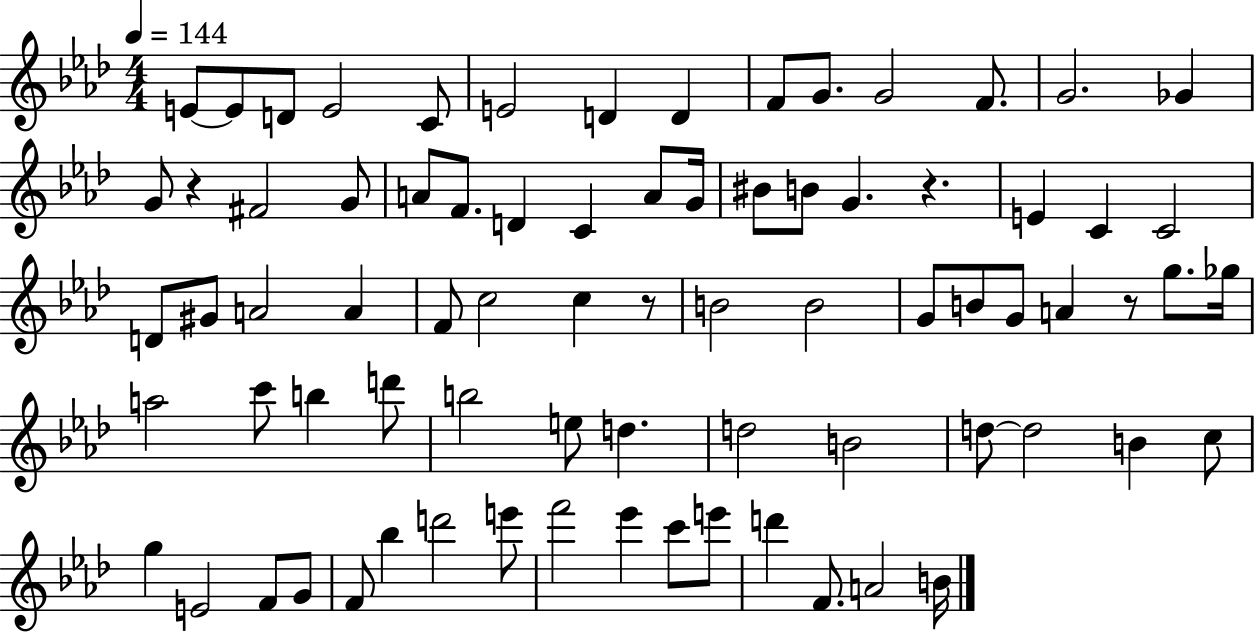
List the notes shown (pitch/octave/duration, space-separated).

E4/e E4/e D4/e E4/h C4/e E4/h D4/q D4/q F4/e G4/e. G4/h F4/e. G4/h. Gb4/q G4/e R/q F#4/h G4/e A4/e F4/e. D4/q C4/q A4/e G4/s B#4/e B4/e G4/q. R/q. E4/q C4/q C4/h D4/e G#4/e A4/h A4/q F4/e C5/h C5/q R/e B4/h B4/h G4/e B4/e G4/e A4/q R/e G5/e. Gb5/s A5/h C6/e B5/q D6/e B5/h E5/e D5/q. D5/h B4/h D5/e D5/h B4/q C5/e G5/q E4/h F4/e G4/e F4/e Bb5/q D6/h E6/e F6/h Eb6/q C6/e E6/e D6/q F4/e. A4/h B4/s